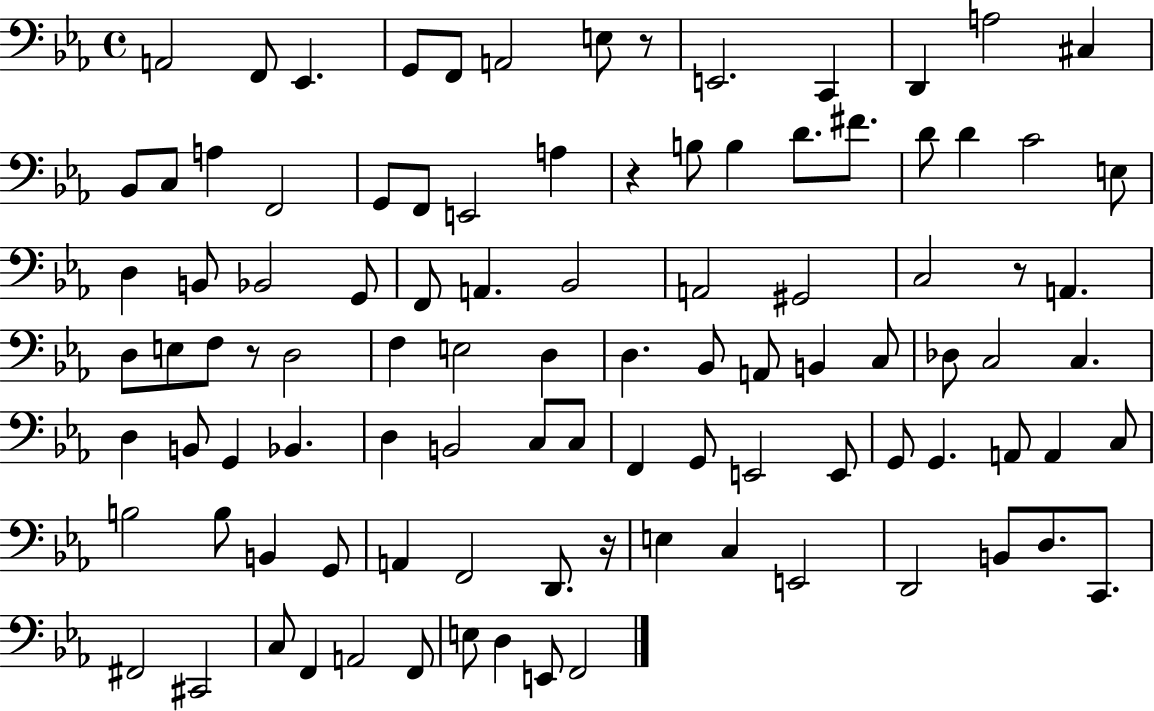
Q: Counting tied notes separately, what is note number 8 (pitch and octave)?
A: E2